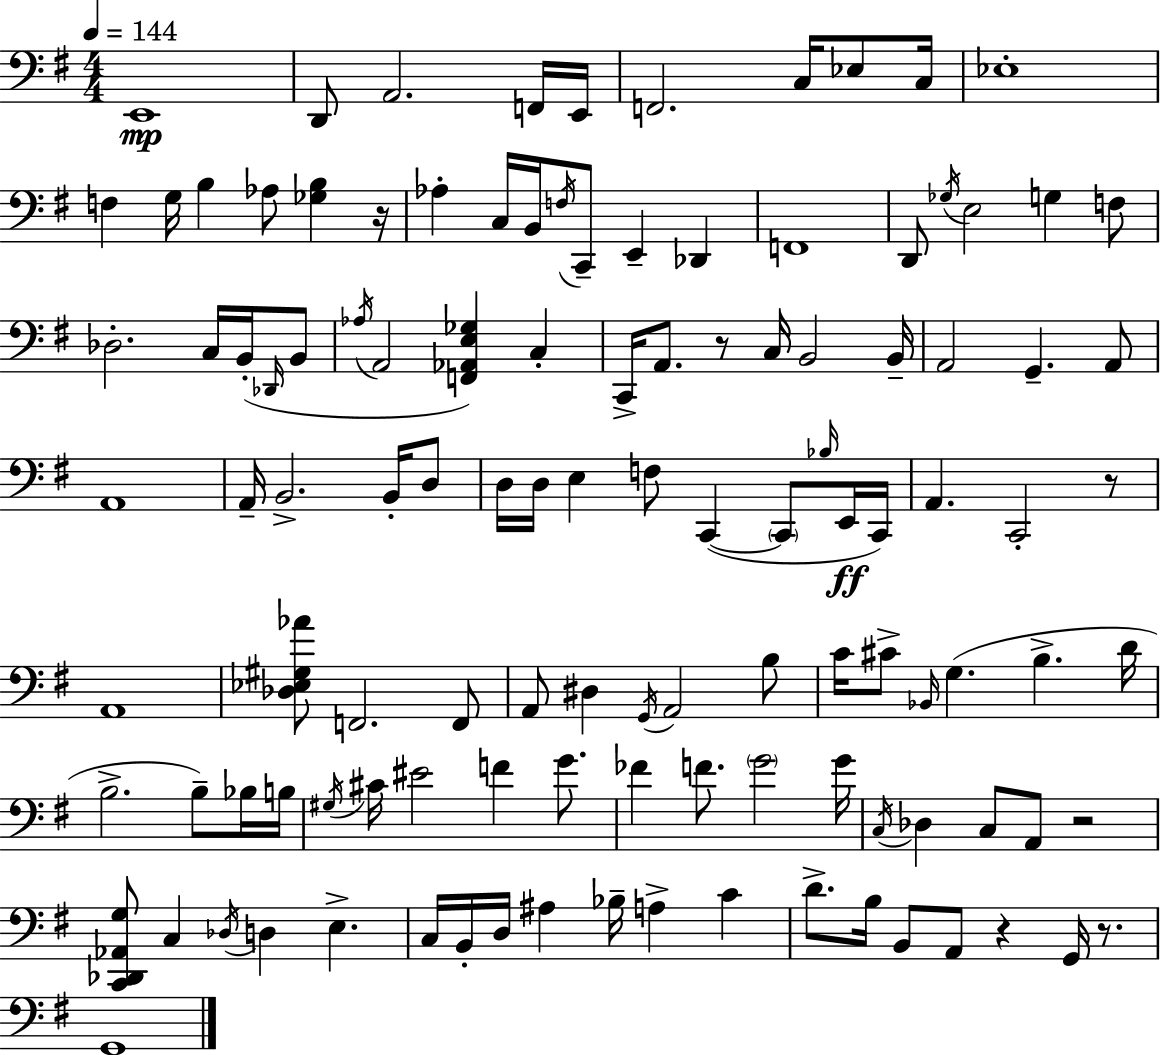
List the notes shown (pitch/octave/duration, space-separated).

E2/w D2/e A2/h. F2/s E2/s F2/h. C3/s Eb3/e C3/s Eb3/w F3/q G3/s B3/q Ab3/e [Gb3,B3]/q R/s Ab3/q C3/s B2/s {F3/s} C2/e E2/q Db2/q F2/w D2/e {Gb3/s} E3/h G3/q F3/e Db3/h. C3/s B2/s {Db2/s} B2/e {Ab3/s} A2/h [F2,Ab2,E3,Gb3]/q C3/q C2/s A2/e. R/e C3/s B2/h B2/s A2/h G2/q. A2/e A2/w A2/s B2/h. B2/s D3/e D3/s D3/s E3/q F3/e C2/q C2/e {Bb3/s} E2/s C2/s A2/q. C2/h R/e A2/w [Db3,Eb3,G#3,Ab4]/e F2/h. F2/e A2/e D#3/q {G2/s} A2/h B3/e C4/s C#4/e {Bb2/s} G3/q. B3/q. D4/s B3/h. B3/e Bb3/s B3/s {G#3/s} C#4/s E#4/h F4/q G4/e. Fb4/q F4/e. G4/h G4/s {C3/s} Db3/q C3/e A2/e R/h [C2,Db2,Ab2,G3]/e C3/q {Db3/s} D3/q E3/q. C3/s B2/s D3/s A#3/q Bb3/s A3/q C4/q D4/e. B3/s B2/e A2/e R/q G2/s R/e. G2/w